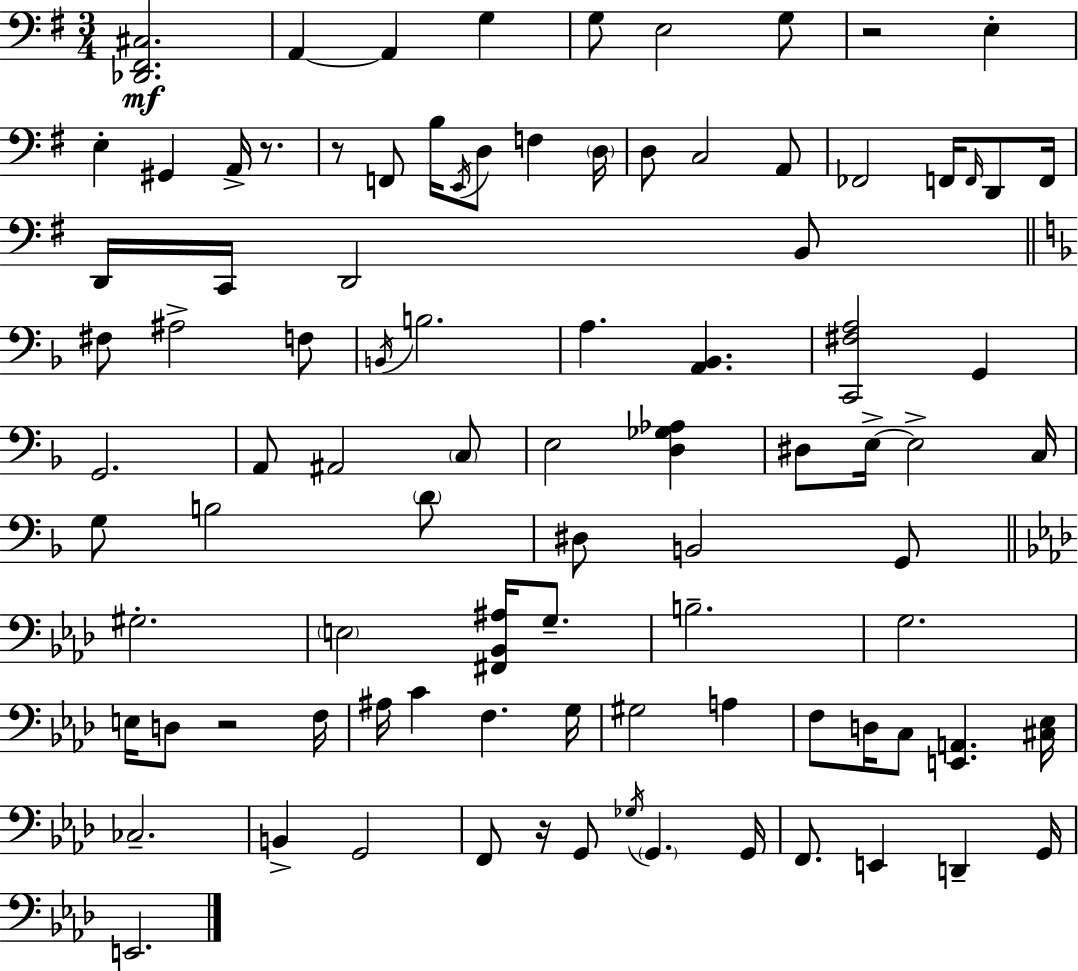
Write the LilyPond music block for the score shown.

{
  \clef bass
  \numericTimeSignature
  \time 3/4
  \key e \minor
  <des, fis, cis>2.\mf | a,4~ a,4 g4 | g8 e2 g8 | r2 e4-. | \break e4-. gis,4 a,16-> r8. | r8 f,8 b16 \acciaccatura { e,16 } d8 f4 \parenthesize d16 | d8 c2 a,8 | fes,2 f,16 \grace { f,16 } d,8 f,16 | \break d,16 c,16 d,2 b,8 | \bar "||" \break \key f \major fis8 ais2-> f8 | \acciaccatura { b,16 } b2. | a4. <a, bes,>4. | <c, fis a>2 g,4 | \break g,2. | a,8 ais,2 \parenthesize c8 | e2 <d ges aes>4 | dis8 e16->~ e2-> c16 | \break g8 b2 \parenthesize d'8 | dis8 b,2 g,8 | \bar "||" \break \key aes \major gis2.-. | \parenthesize e2 <fis, bes, ais>16 g8.-- | b2.-- | g2. | \break e16 d8 r2 f16 | ais16 c'4 f4. g16 | gis2 a4 | f8 d16 c8 <e, a,>4. <cis ees>16 | \break ces2.-- | b,4-> g,2 | f,8 r16 g,8 \acciaccatura { ges16 } \parenthesize g,4. g,16 | f,8. e,4 d,4-- g,16 | \break e,2. | \bar "|."
}